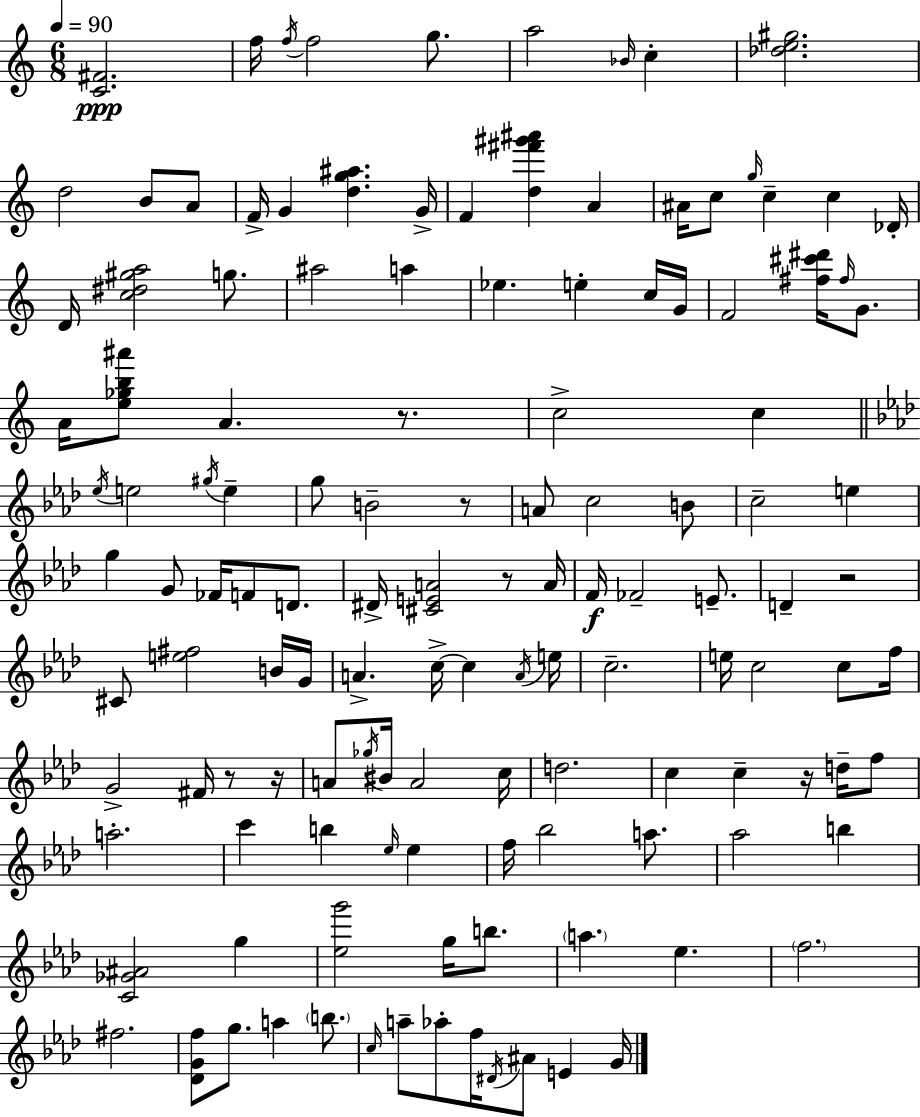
X:1
T:
M:6/8
L:1/8
Q:1/4=90
K:Am
!ppp![C^F]6 | f/2 {/f/2} f4 g3/2 | a4 {_B/2} .c2 | [_de^g]6 |
d4 B A | !accent!F/2 G2 [dg^a]3 !accent!G/2 | F2 [d^f'^g'^a']2 =A2 | ^A/2 c {g/2} !tenuto!c2 c2 ._D/2 |
D/2 [c^d^ga]4 =g3/2 | ^a4 =a2 | _e3 .=e2 c/2 G/2 | F4 [^f^c'^d']/2 {^f/2} G3/2 |
A/2 [e_gb^a'] =A3 z3/2 | !accent!c4 c2 ||
K:Ab
{/e/2} =e4 {/^g/2} !tenuto!=e2 | g !tenuto!=B4 z | =A c4 =B | !tenuto!c4 =e2 |
g2 G _F/2 =F =D3/2 | !accent!^D/2 [^C=E=A]4 z =A/2 | !f!F/2 !tenuto!_F4 !tenuto!=E3/2 | !tenuto!=D2 z4 |
^C [=e^f]4 =B/2 G/2 | !accent!=A3 !accent!c/2- c2 {/=A/2} =e/2 | !tenuto!c6 | =e/2 c4 c f/2 |
!accent!G4 ^F/2 z z/2 | =A {/_g/2} ^B/2 =A4 c/2 | =d6 | c2 !tenuto!c2 z/2 !tenuto!=d/2 f |
.=a6 | c'2 =b2 {e/2} e2 | f/2 b4 =a3/2 | a4 =b2 |
[C_G^A]4 =g2 | [eg']4 g/2 =b3/2 | =a3 e3 | f6 |
^f6 | [DGf] g3/2 =a2 =b3/2 | {c/2} !tenuto!=a ._a f/2 {/^D/2} ^A =E2 G/2 |]